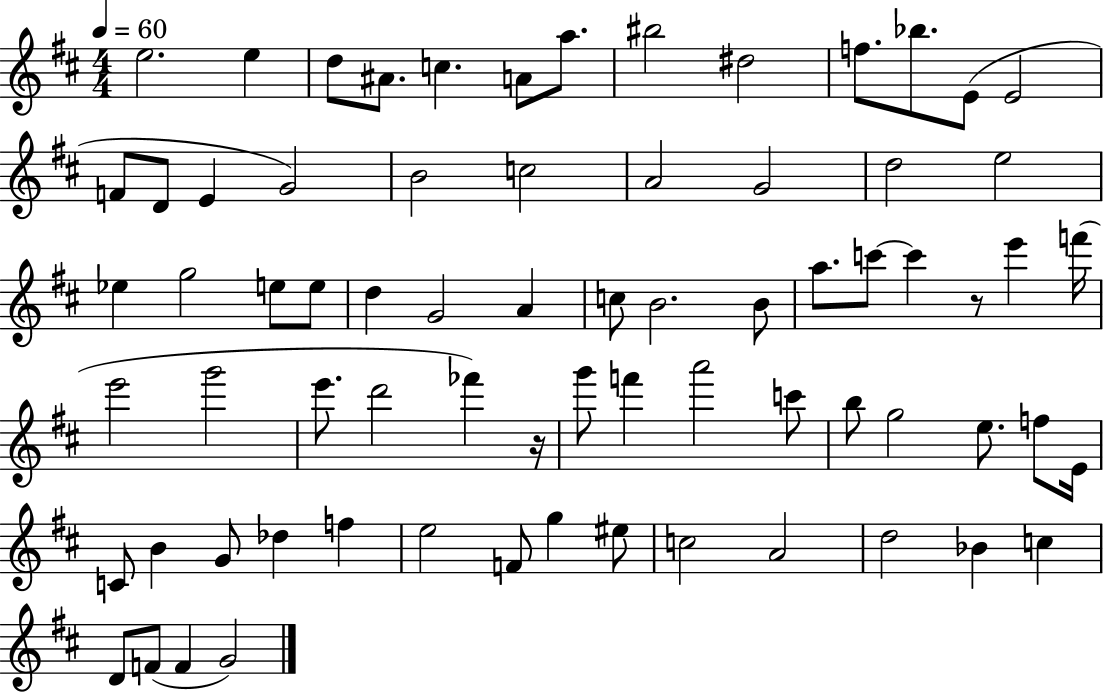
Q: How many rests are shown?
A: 2